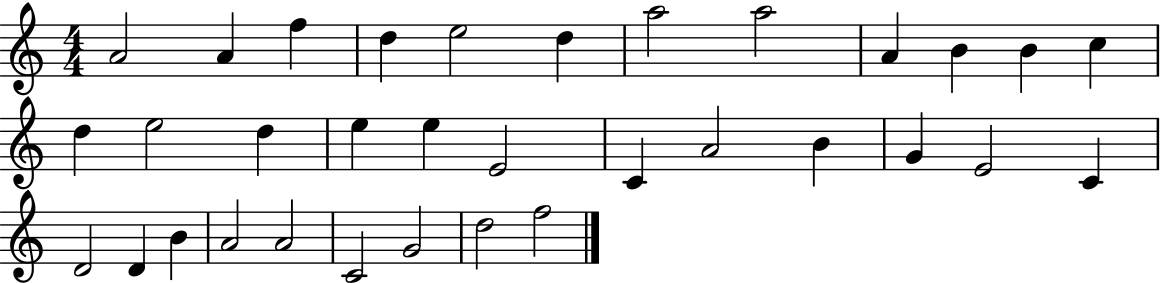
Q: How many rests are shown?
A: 0